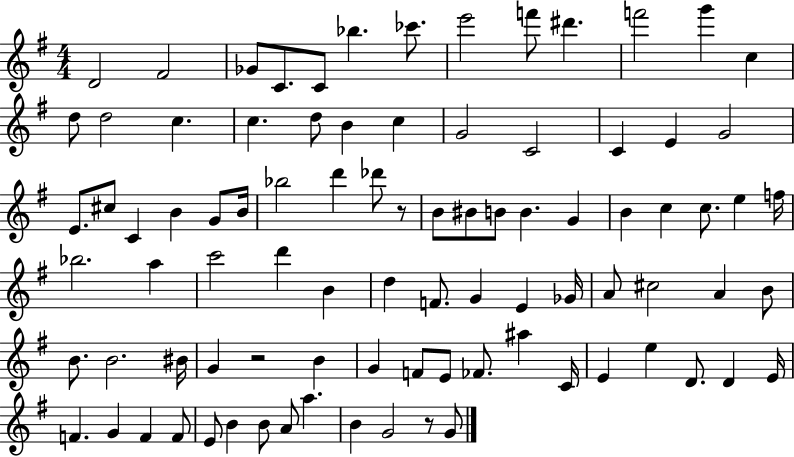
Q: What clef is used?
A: treble